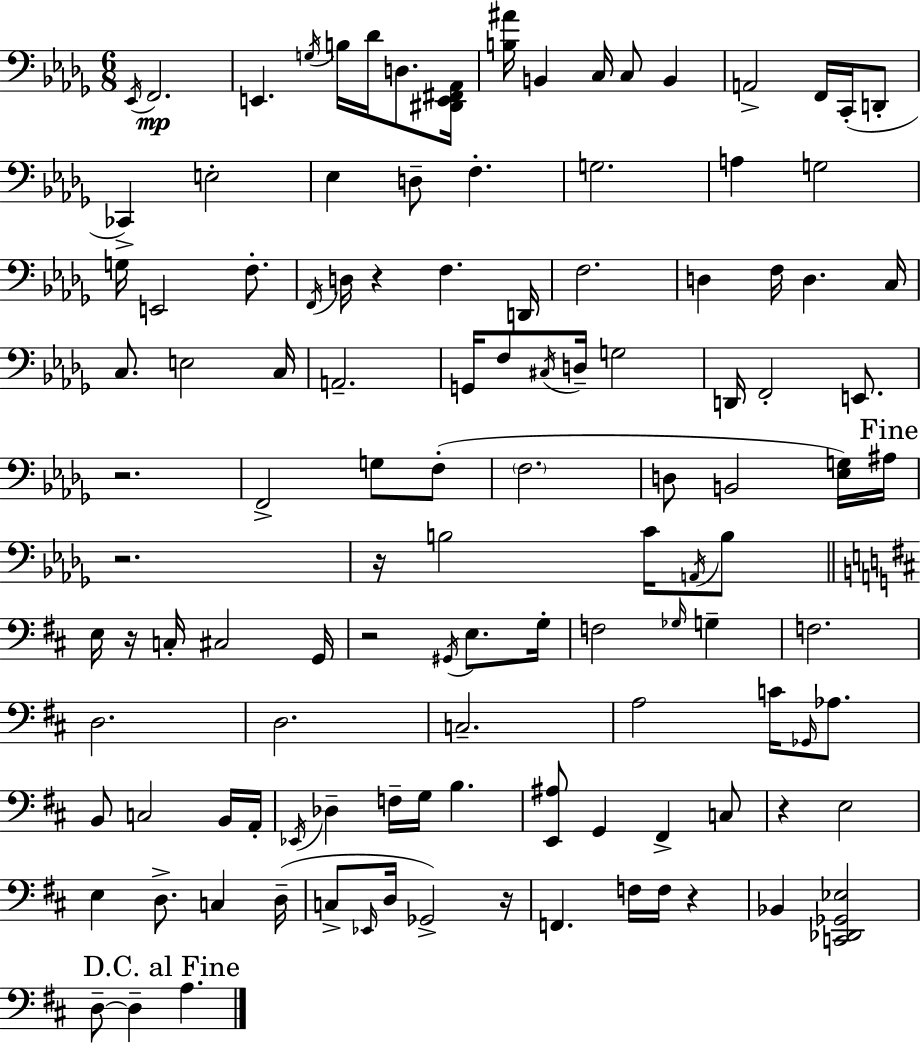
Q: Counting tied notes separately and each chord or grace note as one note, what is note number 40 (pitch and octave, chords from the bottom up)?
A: C3